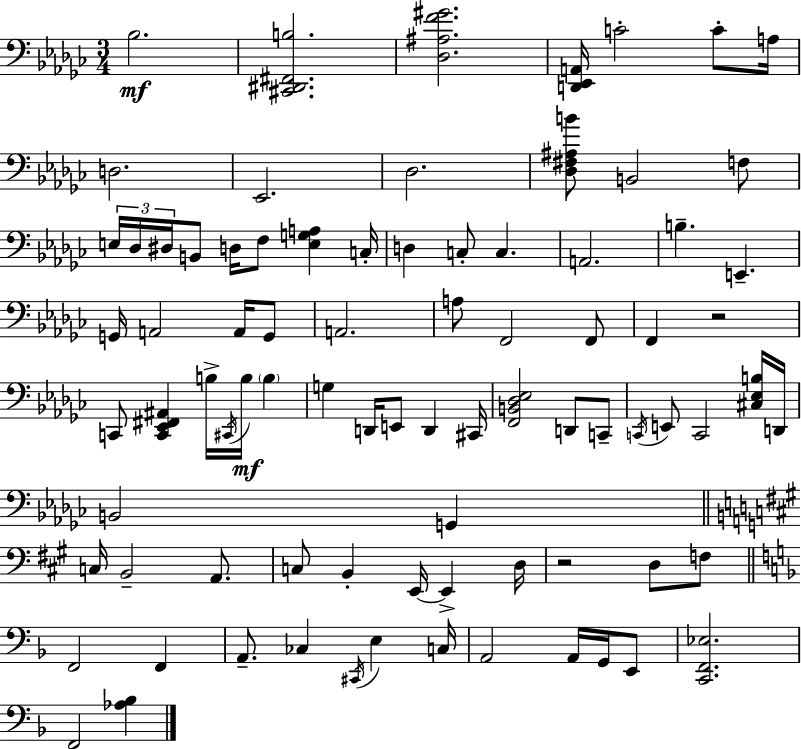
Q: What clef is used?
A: bass